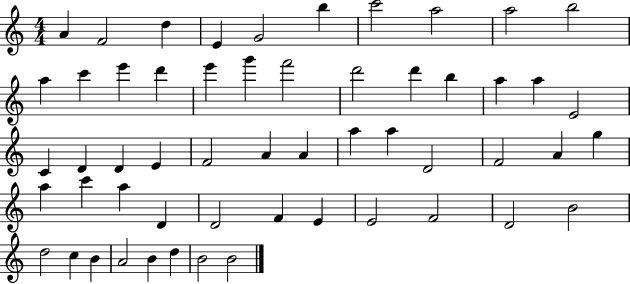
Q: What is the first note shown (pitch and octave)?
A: A4